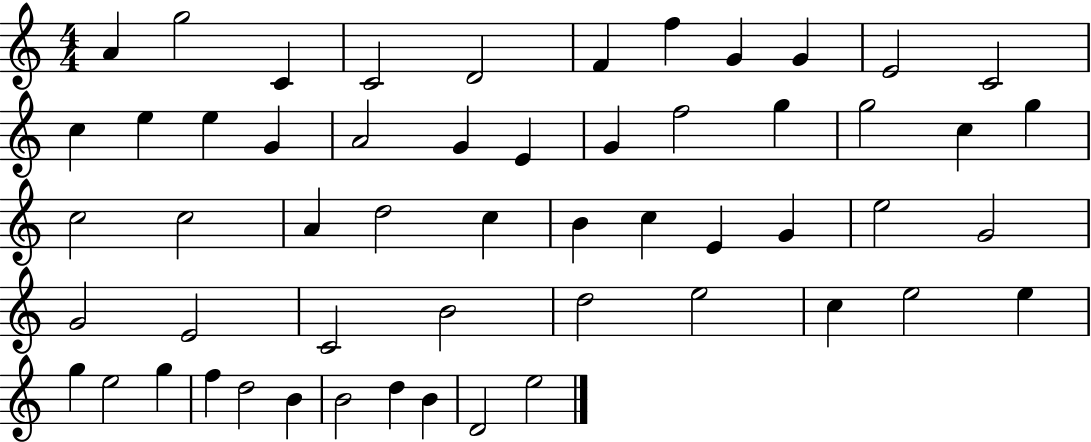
{
  \clef treble
  \numericTimeSignature
  \time 4/4
  \key c \major
  a'4 g''2 c'4 | c'2 d'2 | f'4 f''4 g'4 g'4 | e'2 c'2 | \break c''4 e''4 e''4 g'4 | a'2 g'4 e'4 | g'4 f''2 g''4 | g''2 c''4 g''4 | \break c''2 c''2 | a'4 d''2 c''4 | b'4 c''4 e'4 g'4 | e''2 g'2 | \break g'2 e'2 | c'2 b'2 | d''2 e''2 | c''4 e''2 e''4 | \break g''4 e''2 g''4 | f''4 d''2 b'4 | b'2 d''4 b'4 | d'2 e''2 | \break \bar "|."
}